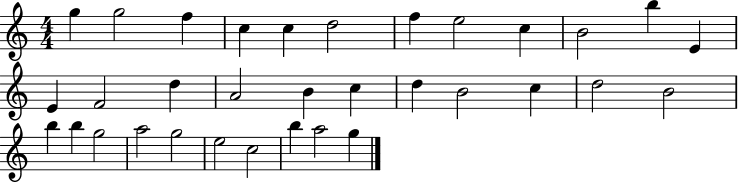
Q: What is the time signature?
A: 4/4